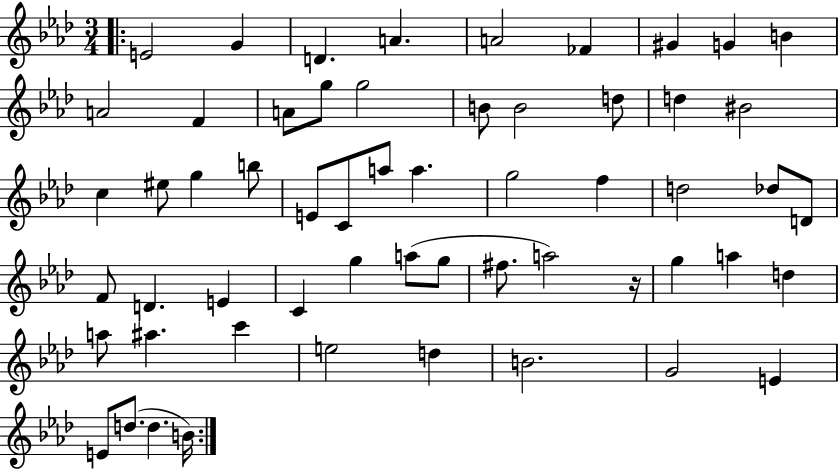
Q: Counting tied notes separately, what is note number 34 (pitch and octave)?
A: D4